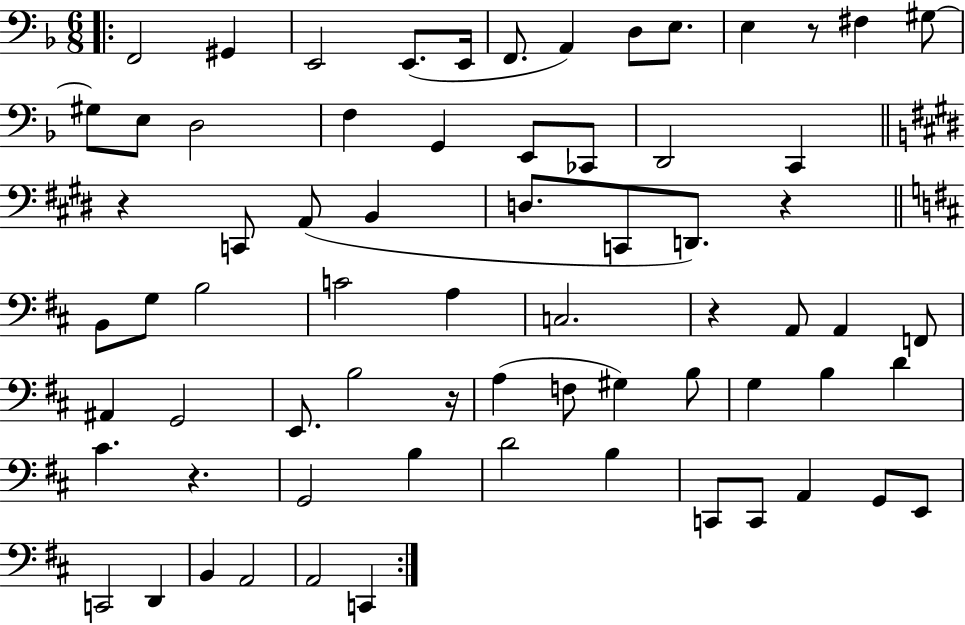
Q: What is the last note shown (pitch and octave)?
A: C2